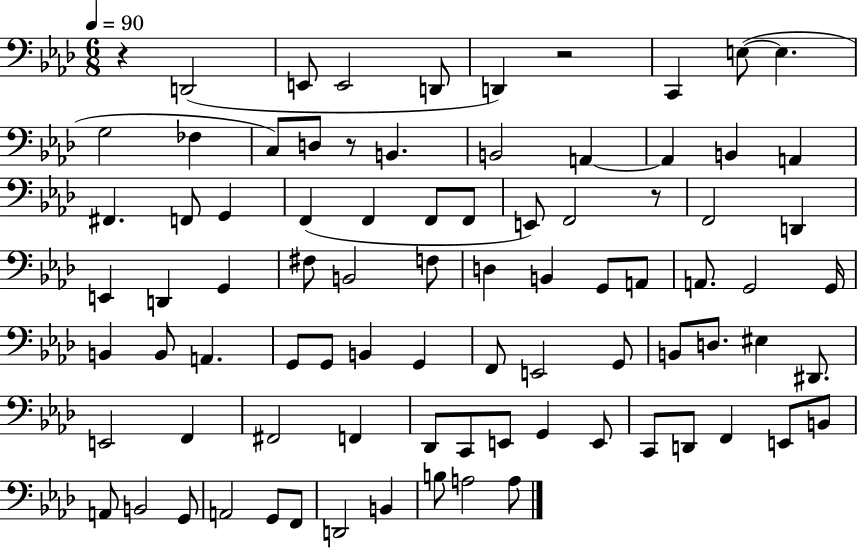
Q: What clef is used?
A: bass